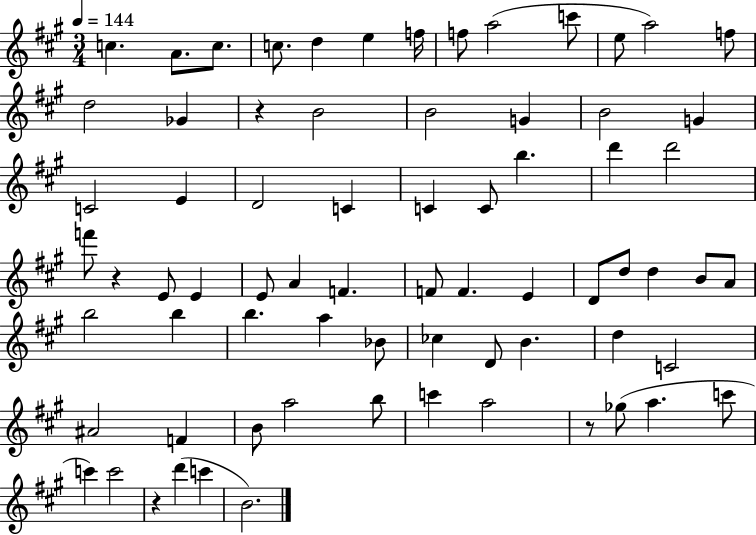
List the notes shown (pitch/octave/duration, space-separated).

C5/q. A4/e. C5/e. C5/e. D5/q E5/q F5/s F5/e A5/h C6/e E5/e A5/h F5/e D5/h Gb4/q R/q B4/h B4/h G4/q B4/h G4/q C4/h E4/q D4/h C4/q C4/q C4/e B5/q. D6/q D6/h F6/e R/q E4/e E4/q E4/e A4/q F4/q. F4/e F4/q. E4/q D4/e D5/e D5/q B4/e A4/e B5/h B5/q B5/q. A5/q Bb4/e Cb5/q D4/e B4/q. D5/q C4/h A#4/h F4/q B4/e A5/h B5/e C6/q A5/h R/e Gb5/e A5/q. C6/e C6/q C6/h R/q D6/q C6/q B4/h.